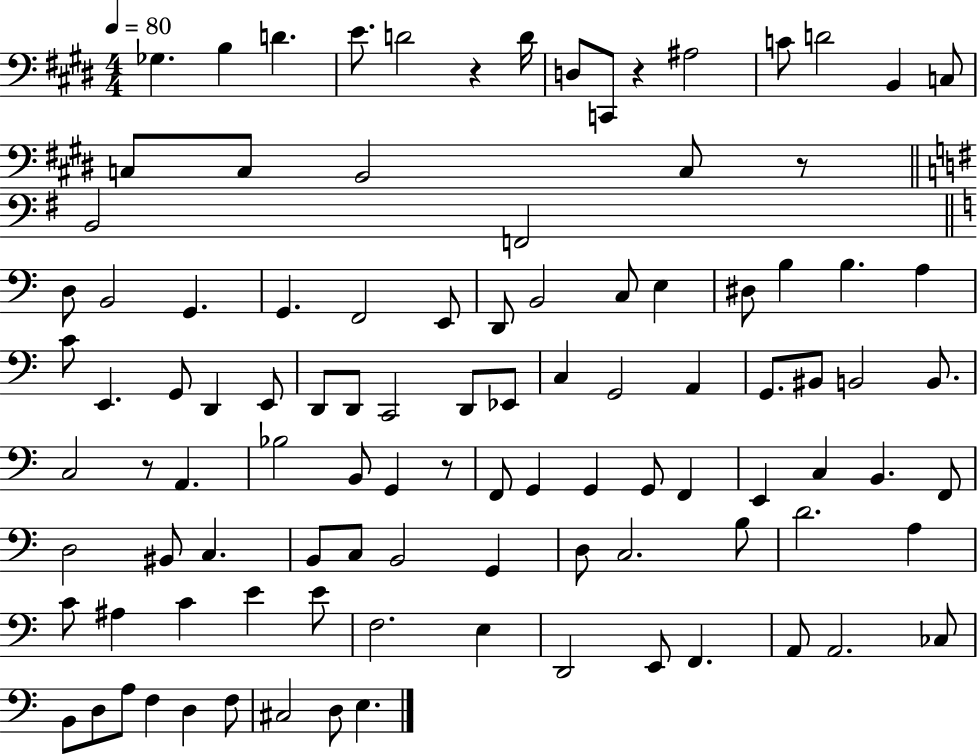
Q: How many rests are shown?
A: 5